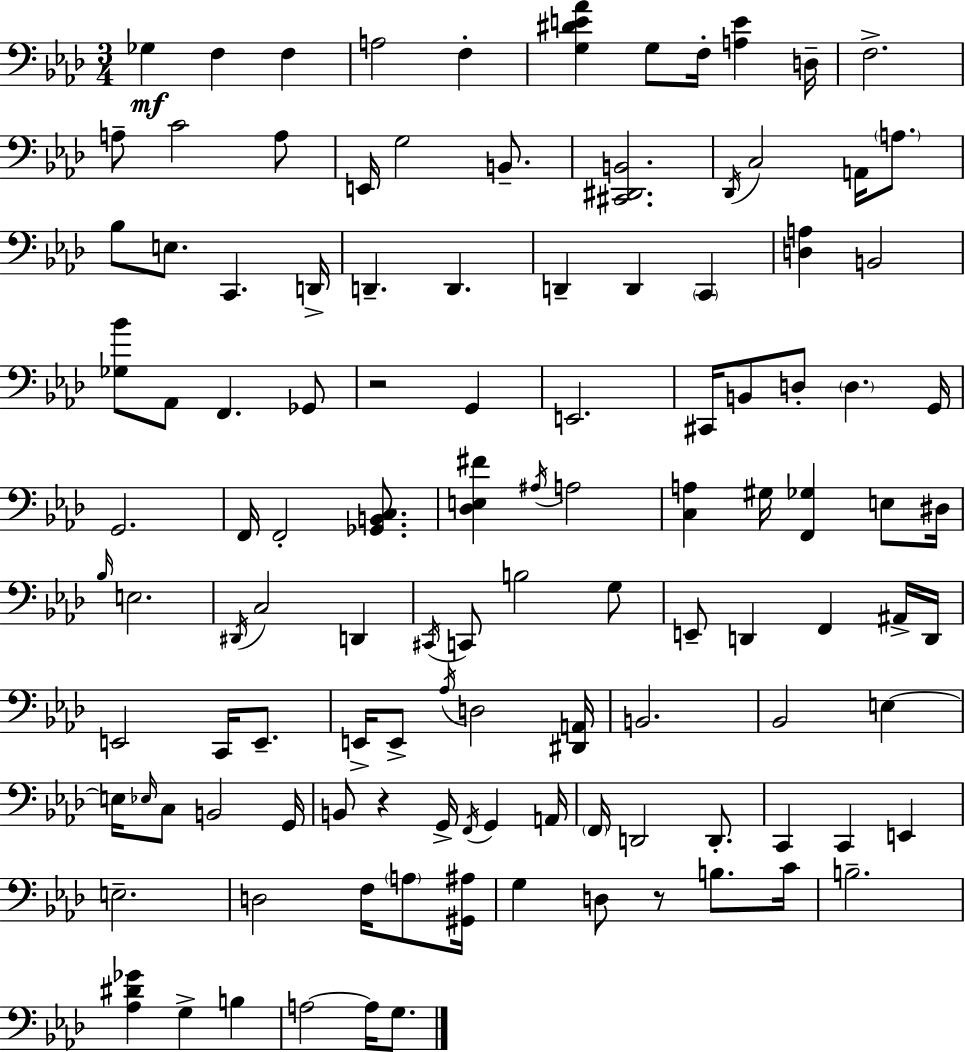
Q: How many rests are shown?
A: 3